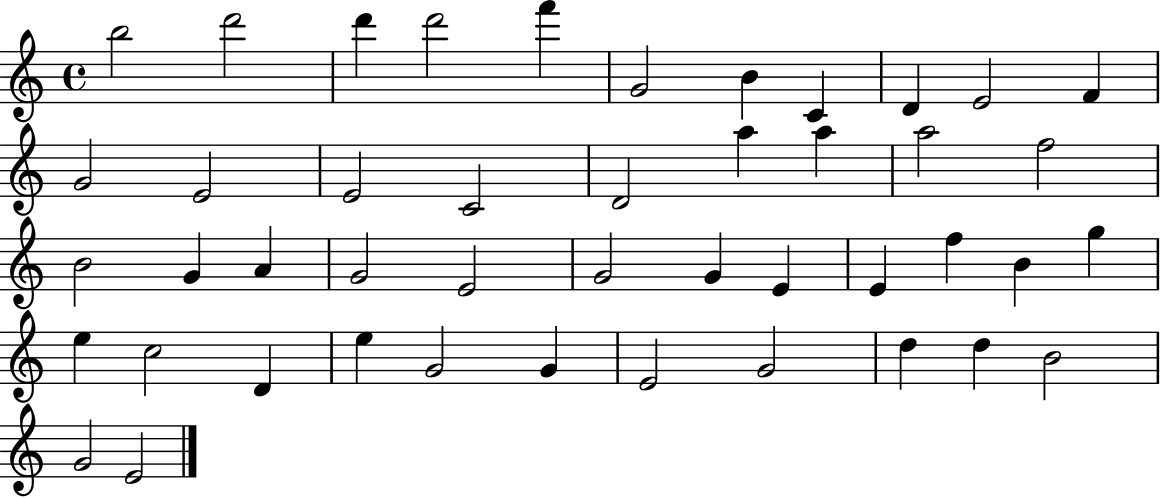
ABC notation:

X:1
T:
M:C
L:1/8
K:C
b4 d'4 | d'2 d'4 f'2 | G4 B2 C2 | D2 E4 F2 |
G4 E4 | E4 C4 | D4 a2 a2 | a4 f4 |
B4 G2 A2 | G4 E4 | G4 G2 E2 | E2 f2 B2 g2 |
e2 c4 D2 | e2 G4 G2 | E4 G4 | d2 d2 B4 |
G4 E4 |]